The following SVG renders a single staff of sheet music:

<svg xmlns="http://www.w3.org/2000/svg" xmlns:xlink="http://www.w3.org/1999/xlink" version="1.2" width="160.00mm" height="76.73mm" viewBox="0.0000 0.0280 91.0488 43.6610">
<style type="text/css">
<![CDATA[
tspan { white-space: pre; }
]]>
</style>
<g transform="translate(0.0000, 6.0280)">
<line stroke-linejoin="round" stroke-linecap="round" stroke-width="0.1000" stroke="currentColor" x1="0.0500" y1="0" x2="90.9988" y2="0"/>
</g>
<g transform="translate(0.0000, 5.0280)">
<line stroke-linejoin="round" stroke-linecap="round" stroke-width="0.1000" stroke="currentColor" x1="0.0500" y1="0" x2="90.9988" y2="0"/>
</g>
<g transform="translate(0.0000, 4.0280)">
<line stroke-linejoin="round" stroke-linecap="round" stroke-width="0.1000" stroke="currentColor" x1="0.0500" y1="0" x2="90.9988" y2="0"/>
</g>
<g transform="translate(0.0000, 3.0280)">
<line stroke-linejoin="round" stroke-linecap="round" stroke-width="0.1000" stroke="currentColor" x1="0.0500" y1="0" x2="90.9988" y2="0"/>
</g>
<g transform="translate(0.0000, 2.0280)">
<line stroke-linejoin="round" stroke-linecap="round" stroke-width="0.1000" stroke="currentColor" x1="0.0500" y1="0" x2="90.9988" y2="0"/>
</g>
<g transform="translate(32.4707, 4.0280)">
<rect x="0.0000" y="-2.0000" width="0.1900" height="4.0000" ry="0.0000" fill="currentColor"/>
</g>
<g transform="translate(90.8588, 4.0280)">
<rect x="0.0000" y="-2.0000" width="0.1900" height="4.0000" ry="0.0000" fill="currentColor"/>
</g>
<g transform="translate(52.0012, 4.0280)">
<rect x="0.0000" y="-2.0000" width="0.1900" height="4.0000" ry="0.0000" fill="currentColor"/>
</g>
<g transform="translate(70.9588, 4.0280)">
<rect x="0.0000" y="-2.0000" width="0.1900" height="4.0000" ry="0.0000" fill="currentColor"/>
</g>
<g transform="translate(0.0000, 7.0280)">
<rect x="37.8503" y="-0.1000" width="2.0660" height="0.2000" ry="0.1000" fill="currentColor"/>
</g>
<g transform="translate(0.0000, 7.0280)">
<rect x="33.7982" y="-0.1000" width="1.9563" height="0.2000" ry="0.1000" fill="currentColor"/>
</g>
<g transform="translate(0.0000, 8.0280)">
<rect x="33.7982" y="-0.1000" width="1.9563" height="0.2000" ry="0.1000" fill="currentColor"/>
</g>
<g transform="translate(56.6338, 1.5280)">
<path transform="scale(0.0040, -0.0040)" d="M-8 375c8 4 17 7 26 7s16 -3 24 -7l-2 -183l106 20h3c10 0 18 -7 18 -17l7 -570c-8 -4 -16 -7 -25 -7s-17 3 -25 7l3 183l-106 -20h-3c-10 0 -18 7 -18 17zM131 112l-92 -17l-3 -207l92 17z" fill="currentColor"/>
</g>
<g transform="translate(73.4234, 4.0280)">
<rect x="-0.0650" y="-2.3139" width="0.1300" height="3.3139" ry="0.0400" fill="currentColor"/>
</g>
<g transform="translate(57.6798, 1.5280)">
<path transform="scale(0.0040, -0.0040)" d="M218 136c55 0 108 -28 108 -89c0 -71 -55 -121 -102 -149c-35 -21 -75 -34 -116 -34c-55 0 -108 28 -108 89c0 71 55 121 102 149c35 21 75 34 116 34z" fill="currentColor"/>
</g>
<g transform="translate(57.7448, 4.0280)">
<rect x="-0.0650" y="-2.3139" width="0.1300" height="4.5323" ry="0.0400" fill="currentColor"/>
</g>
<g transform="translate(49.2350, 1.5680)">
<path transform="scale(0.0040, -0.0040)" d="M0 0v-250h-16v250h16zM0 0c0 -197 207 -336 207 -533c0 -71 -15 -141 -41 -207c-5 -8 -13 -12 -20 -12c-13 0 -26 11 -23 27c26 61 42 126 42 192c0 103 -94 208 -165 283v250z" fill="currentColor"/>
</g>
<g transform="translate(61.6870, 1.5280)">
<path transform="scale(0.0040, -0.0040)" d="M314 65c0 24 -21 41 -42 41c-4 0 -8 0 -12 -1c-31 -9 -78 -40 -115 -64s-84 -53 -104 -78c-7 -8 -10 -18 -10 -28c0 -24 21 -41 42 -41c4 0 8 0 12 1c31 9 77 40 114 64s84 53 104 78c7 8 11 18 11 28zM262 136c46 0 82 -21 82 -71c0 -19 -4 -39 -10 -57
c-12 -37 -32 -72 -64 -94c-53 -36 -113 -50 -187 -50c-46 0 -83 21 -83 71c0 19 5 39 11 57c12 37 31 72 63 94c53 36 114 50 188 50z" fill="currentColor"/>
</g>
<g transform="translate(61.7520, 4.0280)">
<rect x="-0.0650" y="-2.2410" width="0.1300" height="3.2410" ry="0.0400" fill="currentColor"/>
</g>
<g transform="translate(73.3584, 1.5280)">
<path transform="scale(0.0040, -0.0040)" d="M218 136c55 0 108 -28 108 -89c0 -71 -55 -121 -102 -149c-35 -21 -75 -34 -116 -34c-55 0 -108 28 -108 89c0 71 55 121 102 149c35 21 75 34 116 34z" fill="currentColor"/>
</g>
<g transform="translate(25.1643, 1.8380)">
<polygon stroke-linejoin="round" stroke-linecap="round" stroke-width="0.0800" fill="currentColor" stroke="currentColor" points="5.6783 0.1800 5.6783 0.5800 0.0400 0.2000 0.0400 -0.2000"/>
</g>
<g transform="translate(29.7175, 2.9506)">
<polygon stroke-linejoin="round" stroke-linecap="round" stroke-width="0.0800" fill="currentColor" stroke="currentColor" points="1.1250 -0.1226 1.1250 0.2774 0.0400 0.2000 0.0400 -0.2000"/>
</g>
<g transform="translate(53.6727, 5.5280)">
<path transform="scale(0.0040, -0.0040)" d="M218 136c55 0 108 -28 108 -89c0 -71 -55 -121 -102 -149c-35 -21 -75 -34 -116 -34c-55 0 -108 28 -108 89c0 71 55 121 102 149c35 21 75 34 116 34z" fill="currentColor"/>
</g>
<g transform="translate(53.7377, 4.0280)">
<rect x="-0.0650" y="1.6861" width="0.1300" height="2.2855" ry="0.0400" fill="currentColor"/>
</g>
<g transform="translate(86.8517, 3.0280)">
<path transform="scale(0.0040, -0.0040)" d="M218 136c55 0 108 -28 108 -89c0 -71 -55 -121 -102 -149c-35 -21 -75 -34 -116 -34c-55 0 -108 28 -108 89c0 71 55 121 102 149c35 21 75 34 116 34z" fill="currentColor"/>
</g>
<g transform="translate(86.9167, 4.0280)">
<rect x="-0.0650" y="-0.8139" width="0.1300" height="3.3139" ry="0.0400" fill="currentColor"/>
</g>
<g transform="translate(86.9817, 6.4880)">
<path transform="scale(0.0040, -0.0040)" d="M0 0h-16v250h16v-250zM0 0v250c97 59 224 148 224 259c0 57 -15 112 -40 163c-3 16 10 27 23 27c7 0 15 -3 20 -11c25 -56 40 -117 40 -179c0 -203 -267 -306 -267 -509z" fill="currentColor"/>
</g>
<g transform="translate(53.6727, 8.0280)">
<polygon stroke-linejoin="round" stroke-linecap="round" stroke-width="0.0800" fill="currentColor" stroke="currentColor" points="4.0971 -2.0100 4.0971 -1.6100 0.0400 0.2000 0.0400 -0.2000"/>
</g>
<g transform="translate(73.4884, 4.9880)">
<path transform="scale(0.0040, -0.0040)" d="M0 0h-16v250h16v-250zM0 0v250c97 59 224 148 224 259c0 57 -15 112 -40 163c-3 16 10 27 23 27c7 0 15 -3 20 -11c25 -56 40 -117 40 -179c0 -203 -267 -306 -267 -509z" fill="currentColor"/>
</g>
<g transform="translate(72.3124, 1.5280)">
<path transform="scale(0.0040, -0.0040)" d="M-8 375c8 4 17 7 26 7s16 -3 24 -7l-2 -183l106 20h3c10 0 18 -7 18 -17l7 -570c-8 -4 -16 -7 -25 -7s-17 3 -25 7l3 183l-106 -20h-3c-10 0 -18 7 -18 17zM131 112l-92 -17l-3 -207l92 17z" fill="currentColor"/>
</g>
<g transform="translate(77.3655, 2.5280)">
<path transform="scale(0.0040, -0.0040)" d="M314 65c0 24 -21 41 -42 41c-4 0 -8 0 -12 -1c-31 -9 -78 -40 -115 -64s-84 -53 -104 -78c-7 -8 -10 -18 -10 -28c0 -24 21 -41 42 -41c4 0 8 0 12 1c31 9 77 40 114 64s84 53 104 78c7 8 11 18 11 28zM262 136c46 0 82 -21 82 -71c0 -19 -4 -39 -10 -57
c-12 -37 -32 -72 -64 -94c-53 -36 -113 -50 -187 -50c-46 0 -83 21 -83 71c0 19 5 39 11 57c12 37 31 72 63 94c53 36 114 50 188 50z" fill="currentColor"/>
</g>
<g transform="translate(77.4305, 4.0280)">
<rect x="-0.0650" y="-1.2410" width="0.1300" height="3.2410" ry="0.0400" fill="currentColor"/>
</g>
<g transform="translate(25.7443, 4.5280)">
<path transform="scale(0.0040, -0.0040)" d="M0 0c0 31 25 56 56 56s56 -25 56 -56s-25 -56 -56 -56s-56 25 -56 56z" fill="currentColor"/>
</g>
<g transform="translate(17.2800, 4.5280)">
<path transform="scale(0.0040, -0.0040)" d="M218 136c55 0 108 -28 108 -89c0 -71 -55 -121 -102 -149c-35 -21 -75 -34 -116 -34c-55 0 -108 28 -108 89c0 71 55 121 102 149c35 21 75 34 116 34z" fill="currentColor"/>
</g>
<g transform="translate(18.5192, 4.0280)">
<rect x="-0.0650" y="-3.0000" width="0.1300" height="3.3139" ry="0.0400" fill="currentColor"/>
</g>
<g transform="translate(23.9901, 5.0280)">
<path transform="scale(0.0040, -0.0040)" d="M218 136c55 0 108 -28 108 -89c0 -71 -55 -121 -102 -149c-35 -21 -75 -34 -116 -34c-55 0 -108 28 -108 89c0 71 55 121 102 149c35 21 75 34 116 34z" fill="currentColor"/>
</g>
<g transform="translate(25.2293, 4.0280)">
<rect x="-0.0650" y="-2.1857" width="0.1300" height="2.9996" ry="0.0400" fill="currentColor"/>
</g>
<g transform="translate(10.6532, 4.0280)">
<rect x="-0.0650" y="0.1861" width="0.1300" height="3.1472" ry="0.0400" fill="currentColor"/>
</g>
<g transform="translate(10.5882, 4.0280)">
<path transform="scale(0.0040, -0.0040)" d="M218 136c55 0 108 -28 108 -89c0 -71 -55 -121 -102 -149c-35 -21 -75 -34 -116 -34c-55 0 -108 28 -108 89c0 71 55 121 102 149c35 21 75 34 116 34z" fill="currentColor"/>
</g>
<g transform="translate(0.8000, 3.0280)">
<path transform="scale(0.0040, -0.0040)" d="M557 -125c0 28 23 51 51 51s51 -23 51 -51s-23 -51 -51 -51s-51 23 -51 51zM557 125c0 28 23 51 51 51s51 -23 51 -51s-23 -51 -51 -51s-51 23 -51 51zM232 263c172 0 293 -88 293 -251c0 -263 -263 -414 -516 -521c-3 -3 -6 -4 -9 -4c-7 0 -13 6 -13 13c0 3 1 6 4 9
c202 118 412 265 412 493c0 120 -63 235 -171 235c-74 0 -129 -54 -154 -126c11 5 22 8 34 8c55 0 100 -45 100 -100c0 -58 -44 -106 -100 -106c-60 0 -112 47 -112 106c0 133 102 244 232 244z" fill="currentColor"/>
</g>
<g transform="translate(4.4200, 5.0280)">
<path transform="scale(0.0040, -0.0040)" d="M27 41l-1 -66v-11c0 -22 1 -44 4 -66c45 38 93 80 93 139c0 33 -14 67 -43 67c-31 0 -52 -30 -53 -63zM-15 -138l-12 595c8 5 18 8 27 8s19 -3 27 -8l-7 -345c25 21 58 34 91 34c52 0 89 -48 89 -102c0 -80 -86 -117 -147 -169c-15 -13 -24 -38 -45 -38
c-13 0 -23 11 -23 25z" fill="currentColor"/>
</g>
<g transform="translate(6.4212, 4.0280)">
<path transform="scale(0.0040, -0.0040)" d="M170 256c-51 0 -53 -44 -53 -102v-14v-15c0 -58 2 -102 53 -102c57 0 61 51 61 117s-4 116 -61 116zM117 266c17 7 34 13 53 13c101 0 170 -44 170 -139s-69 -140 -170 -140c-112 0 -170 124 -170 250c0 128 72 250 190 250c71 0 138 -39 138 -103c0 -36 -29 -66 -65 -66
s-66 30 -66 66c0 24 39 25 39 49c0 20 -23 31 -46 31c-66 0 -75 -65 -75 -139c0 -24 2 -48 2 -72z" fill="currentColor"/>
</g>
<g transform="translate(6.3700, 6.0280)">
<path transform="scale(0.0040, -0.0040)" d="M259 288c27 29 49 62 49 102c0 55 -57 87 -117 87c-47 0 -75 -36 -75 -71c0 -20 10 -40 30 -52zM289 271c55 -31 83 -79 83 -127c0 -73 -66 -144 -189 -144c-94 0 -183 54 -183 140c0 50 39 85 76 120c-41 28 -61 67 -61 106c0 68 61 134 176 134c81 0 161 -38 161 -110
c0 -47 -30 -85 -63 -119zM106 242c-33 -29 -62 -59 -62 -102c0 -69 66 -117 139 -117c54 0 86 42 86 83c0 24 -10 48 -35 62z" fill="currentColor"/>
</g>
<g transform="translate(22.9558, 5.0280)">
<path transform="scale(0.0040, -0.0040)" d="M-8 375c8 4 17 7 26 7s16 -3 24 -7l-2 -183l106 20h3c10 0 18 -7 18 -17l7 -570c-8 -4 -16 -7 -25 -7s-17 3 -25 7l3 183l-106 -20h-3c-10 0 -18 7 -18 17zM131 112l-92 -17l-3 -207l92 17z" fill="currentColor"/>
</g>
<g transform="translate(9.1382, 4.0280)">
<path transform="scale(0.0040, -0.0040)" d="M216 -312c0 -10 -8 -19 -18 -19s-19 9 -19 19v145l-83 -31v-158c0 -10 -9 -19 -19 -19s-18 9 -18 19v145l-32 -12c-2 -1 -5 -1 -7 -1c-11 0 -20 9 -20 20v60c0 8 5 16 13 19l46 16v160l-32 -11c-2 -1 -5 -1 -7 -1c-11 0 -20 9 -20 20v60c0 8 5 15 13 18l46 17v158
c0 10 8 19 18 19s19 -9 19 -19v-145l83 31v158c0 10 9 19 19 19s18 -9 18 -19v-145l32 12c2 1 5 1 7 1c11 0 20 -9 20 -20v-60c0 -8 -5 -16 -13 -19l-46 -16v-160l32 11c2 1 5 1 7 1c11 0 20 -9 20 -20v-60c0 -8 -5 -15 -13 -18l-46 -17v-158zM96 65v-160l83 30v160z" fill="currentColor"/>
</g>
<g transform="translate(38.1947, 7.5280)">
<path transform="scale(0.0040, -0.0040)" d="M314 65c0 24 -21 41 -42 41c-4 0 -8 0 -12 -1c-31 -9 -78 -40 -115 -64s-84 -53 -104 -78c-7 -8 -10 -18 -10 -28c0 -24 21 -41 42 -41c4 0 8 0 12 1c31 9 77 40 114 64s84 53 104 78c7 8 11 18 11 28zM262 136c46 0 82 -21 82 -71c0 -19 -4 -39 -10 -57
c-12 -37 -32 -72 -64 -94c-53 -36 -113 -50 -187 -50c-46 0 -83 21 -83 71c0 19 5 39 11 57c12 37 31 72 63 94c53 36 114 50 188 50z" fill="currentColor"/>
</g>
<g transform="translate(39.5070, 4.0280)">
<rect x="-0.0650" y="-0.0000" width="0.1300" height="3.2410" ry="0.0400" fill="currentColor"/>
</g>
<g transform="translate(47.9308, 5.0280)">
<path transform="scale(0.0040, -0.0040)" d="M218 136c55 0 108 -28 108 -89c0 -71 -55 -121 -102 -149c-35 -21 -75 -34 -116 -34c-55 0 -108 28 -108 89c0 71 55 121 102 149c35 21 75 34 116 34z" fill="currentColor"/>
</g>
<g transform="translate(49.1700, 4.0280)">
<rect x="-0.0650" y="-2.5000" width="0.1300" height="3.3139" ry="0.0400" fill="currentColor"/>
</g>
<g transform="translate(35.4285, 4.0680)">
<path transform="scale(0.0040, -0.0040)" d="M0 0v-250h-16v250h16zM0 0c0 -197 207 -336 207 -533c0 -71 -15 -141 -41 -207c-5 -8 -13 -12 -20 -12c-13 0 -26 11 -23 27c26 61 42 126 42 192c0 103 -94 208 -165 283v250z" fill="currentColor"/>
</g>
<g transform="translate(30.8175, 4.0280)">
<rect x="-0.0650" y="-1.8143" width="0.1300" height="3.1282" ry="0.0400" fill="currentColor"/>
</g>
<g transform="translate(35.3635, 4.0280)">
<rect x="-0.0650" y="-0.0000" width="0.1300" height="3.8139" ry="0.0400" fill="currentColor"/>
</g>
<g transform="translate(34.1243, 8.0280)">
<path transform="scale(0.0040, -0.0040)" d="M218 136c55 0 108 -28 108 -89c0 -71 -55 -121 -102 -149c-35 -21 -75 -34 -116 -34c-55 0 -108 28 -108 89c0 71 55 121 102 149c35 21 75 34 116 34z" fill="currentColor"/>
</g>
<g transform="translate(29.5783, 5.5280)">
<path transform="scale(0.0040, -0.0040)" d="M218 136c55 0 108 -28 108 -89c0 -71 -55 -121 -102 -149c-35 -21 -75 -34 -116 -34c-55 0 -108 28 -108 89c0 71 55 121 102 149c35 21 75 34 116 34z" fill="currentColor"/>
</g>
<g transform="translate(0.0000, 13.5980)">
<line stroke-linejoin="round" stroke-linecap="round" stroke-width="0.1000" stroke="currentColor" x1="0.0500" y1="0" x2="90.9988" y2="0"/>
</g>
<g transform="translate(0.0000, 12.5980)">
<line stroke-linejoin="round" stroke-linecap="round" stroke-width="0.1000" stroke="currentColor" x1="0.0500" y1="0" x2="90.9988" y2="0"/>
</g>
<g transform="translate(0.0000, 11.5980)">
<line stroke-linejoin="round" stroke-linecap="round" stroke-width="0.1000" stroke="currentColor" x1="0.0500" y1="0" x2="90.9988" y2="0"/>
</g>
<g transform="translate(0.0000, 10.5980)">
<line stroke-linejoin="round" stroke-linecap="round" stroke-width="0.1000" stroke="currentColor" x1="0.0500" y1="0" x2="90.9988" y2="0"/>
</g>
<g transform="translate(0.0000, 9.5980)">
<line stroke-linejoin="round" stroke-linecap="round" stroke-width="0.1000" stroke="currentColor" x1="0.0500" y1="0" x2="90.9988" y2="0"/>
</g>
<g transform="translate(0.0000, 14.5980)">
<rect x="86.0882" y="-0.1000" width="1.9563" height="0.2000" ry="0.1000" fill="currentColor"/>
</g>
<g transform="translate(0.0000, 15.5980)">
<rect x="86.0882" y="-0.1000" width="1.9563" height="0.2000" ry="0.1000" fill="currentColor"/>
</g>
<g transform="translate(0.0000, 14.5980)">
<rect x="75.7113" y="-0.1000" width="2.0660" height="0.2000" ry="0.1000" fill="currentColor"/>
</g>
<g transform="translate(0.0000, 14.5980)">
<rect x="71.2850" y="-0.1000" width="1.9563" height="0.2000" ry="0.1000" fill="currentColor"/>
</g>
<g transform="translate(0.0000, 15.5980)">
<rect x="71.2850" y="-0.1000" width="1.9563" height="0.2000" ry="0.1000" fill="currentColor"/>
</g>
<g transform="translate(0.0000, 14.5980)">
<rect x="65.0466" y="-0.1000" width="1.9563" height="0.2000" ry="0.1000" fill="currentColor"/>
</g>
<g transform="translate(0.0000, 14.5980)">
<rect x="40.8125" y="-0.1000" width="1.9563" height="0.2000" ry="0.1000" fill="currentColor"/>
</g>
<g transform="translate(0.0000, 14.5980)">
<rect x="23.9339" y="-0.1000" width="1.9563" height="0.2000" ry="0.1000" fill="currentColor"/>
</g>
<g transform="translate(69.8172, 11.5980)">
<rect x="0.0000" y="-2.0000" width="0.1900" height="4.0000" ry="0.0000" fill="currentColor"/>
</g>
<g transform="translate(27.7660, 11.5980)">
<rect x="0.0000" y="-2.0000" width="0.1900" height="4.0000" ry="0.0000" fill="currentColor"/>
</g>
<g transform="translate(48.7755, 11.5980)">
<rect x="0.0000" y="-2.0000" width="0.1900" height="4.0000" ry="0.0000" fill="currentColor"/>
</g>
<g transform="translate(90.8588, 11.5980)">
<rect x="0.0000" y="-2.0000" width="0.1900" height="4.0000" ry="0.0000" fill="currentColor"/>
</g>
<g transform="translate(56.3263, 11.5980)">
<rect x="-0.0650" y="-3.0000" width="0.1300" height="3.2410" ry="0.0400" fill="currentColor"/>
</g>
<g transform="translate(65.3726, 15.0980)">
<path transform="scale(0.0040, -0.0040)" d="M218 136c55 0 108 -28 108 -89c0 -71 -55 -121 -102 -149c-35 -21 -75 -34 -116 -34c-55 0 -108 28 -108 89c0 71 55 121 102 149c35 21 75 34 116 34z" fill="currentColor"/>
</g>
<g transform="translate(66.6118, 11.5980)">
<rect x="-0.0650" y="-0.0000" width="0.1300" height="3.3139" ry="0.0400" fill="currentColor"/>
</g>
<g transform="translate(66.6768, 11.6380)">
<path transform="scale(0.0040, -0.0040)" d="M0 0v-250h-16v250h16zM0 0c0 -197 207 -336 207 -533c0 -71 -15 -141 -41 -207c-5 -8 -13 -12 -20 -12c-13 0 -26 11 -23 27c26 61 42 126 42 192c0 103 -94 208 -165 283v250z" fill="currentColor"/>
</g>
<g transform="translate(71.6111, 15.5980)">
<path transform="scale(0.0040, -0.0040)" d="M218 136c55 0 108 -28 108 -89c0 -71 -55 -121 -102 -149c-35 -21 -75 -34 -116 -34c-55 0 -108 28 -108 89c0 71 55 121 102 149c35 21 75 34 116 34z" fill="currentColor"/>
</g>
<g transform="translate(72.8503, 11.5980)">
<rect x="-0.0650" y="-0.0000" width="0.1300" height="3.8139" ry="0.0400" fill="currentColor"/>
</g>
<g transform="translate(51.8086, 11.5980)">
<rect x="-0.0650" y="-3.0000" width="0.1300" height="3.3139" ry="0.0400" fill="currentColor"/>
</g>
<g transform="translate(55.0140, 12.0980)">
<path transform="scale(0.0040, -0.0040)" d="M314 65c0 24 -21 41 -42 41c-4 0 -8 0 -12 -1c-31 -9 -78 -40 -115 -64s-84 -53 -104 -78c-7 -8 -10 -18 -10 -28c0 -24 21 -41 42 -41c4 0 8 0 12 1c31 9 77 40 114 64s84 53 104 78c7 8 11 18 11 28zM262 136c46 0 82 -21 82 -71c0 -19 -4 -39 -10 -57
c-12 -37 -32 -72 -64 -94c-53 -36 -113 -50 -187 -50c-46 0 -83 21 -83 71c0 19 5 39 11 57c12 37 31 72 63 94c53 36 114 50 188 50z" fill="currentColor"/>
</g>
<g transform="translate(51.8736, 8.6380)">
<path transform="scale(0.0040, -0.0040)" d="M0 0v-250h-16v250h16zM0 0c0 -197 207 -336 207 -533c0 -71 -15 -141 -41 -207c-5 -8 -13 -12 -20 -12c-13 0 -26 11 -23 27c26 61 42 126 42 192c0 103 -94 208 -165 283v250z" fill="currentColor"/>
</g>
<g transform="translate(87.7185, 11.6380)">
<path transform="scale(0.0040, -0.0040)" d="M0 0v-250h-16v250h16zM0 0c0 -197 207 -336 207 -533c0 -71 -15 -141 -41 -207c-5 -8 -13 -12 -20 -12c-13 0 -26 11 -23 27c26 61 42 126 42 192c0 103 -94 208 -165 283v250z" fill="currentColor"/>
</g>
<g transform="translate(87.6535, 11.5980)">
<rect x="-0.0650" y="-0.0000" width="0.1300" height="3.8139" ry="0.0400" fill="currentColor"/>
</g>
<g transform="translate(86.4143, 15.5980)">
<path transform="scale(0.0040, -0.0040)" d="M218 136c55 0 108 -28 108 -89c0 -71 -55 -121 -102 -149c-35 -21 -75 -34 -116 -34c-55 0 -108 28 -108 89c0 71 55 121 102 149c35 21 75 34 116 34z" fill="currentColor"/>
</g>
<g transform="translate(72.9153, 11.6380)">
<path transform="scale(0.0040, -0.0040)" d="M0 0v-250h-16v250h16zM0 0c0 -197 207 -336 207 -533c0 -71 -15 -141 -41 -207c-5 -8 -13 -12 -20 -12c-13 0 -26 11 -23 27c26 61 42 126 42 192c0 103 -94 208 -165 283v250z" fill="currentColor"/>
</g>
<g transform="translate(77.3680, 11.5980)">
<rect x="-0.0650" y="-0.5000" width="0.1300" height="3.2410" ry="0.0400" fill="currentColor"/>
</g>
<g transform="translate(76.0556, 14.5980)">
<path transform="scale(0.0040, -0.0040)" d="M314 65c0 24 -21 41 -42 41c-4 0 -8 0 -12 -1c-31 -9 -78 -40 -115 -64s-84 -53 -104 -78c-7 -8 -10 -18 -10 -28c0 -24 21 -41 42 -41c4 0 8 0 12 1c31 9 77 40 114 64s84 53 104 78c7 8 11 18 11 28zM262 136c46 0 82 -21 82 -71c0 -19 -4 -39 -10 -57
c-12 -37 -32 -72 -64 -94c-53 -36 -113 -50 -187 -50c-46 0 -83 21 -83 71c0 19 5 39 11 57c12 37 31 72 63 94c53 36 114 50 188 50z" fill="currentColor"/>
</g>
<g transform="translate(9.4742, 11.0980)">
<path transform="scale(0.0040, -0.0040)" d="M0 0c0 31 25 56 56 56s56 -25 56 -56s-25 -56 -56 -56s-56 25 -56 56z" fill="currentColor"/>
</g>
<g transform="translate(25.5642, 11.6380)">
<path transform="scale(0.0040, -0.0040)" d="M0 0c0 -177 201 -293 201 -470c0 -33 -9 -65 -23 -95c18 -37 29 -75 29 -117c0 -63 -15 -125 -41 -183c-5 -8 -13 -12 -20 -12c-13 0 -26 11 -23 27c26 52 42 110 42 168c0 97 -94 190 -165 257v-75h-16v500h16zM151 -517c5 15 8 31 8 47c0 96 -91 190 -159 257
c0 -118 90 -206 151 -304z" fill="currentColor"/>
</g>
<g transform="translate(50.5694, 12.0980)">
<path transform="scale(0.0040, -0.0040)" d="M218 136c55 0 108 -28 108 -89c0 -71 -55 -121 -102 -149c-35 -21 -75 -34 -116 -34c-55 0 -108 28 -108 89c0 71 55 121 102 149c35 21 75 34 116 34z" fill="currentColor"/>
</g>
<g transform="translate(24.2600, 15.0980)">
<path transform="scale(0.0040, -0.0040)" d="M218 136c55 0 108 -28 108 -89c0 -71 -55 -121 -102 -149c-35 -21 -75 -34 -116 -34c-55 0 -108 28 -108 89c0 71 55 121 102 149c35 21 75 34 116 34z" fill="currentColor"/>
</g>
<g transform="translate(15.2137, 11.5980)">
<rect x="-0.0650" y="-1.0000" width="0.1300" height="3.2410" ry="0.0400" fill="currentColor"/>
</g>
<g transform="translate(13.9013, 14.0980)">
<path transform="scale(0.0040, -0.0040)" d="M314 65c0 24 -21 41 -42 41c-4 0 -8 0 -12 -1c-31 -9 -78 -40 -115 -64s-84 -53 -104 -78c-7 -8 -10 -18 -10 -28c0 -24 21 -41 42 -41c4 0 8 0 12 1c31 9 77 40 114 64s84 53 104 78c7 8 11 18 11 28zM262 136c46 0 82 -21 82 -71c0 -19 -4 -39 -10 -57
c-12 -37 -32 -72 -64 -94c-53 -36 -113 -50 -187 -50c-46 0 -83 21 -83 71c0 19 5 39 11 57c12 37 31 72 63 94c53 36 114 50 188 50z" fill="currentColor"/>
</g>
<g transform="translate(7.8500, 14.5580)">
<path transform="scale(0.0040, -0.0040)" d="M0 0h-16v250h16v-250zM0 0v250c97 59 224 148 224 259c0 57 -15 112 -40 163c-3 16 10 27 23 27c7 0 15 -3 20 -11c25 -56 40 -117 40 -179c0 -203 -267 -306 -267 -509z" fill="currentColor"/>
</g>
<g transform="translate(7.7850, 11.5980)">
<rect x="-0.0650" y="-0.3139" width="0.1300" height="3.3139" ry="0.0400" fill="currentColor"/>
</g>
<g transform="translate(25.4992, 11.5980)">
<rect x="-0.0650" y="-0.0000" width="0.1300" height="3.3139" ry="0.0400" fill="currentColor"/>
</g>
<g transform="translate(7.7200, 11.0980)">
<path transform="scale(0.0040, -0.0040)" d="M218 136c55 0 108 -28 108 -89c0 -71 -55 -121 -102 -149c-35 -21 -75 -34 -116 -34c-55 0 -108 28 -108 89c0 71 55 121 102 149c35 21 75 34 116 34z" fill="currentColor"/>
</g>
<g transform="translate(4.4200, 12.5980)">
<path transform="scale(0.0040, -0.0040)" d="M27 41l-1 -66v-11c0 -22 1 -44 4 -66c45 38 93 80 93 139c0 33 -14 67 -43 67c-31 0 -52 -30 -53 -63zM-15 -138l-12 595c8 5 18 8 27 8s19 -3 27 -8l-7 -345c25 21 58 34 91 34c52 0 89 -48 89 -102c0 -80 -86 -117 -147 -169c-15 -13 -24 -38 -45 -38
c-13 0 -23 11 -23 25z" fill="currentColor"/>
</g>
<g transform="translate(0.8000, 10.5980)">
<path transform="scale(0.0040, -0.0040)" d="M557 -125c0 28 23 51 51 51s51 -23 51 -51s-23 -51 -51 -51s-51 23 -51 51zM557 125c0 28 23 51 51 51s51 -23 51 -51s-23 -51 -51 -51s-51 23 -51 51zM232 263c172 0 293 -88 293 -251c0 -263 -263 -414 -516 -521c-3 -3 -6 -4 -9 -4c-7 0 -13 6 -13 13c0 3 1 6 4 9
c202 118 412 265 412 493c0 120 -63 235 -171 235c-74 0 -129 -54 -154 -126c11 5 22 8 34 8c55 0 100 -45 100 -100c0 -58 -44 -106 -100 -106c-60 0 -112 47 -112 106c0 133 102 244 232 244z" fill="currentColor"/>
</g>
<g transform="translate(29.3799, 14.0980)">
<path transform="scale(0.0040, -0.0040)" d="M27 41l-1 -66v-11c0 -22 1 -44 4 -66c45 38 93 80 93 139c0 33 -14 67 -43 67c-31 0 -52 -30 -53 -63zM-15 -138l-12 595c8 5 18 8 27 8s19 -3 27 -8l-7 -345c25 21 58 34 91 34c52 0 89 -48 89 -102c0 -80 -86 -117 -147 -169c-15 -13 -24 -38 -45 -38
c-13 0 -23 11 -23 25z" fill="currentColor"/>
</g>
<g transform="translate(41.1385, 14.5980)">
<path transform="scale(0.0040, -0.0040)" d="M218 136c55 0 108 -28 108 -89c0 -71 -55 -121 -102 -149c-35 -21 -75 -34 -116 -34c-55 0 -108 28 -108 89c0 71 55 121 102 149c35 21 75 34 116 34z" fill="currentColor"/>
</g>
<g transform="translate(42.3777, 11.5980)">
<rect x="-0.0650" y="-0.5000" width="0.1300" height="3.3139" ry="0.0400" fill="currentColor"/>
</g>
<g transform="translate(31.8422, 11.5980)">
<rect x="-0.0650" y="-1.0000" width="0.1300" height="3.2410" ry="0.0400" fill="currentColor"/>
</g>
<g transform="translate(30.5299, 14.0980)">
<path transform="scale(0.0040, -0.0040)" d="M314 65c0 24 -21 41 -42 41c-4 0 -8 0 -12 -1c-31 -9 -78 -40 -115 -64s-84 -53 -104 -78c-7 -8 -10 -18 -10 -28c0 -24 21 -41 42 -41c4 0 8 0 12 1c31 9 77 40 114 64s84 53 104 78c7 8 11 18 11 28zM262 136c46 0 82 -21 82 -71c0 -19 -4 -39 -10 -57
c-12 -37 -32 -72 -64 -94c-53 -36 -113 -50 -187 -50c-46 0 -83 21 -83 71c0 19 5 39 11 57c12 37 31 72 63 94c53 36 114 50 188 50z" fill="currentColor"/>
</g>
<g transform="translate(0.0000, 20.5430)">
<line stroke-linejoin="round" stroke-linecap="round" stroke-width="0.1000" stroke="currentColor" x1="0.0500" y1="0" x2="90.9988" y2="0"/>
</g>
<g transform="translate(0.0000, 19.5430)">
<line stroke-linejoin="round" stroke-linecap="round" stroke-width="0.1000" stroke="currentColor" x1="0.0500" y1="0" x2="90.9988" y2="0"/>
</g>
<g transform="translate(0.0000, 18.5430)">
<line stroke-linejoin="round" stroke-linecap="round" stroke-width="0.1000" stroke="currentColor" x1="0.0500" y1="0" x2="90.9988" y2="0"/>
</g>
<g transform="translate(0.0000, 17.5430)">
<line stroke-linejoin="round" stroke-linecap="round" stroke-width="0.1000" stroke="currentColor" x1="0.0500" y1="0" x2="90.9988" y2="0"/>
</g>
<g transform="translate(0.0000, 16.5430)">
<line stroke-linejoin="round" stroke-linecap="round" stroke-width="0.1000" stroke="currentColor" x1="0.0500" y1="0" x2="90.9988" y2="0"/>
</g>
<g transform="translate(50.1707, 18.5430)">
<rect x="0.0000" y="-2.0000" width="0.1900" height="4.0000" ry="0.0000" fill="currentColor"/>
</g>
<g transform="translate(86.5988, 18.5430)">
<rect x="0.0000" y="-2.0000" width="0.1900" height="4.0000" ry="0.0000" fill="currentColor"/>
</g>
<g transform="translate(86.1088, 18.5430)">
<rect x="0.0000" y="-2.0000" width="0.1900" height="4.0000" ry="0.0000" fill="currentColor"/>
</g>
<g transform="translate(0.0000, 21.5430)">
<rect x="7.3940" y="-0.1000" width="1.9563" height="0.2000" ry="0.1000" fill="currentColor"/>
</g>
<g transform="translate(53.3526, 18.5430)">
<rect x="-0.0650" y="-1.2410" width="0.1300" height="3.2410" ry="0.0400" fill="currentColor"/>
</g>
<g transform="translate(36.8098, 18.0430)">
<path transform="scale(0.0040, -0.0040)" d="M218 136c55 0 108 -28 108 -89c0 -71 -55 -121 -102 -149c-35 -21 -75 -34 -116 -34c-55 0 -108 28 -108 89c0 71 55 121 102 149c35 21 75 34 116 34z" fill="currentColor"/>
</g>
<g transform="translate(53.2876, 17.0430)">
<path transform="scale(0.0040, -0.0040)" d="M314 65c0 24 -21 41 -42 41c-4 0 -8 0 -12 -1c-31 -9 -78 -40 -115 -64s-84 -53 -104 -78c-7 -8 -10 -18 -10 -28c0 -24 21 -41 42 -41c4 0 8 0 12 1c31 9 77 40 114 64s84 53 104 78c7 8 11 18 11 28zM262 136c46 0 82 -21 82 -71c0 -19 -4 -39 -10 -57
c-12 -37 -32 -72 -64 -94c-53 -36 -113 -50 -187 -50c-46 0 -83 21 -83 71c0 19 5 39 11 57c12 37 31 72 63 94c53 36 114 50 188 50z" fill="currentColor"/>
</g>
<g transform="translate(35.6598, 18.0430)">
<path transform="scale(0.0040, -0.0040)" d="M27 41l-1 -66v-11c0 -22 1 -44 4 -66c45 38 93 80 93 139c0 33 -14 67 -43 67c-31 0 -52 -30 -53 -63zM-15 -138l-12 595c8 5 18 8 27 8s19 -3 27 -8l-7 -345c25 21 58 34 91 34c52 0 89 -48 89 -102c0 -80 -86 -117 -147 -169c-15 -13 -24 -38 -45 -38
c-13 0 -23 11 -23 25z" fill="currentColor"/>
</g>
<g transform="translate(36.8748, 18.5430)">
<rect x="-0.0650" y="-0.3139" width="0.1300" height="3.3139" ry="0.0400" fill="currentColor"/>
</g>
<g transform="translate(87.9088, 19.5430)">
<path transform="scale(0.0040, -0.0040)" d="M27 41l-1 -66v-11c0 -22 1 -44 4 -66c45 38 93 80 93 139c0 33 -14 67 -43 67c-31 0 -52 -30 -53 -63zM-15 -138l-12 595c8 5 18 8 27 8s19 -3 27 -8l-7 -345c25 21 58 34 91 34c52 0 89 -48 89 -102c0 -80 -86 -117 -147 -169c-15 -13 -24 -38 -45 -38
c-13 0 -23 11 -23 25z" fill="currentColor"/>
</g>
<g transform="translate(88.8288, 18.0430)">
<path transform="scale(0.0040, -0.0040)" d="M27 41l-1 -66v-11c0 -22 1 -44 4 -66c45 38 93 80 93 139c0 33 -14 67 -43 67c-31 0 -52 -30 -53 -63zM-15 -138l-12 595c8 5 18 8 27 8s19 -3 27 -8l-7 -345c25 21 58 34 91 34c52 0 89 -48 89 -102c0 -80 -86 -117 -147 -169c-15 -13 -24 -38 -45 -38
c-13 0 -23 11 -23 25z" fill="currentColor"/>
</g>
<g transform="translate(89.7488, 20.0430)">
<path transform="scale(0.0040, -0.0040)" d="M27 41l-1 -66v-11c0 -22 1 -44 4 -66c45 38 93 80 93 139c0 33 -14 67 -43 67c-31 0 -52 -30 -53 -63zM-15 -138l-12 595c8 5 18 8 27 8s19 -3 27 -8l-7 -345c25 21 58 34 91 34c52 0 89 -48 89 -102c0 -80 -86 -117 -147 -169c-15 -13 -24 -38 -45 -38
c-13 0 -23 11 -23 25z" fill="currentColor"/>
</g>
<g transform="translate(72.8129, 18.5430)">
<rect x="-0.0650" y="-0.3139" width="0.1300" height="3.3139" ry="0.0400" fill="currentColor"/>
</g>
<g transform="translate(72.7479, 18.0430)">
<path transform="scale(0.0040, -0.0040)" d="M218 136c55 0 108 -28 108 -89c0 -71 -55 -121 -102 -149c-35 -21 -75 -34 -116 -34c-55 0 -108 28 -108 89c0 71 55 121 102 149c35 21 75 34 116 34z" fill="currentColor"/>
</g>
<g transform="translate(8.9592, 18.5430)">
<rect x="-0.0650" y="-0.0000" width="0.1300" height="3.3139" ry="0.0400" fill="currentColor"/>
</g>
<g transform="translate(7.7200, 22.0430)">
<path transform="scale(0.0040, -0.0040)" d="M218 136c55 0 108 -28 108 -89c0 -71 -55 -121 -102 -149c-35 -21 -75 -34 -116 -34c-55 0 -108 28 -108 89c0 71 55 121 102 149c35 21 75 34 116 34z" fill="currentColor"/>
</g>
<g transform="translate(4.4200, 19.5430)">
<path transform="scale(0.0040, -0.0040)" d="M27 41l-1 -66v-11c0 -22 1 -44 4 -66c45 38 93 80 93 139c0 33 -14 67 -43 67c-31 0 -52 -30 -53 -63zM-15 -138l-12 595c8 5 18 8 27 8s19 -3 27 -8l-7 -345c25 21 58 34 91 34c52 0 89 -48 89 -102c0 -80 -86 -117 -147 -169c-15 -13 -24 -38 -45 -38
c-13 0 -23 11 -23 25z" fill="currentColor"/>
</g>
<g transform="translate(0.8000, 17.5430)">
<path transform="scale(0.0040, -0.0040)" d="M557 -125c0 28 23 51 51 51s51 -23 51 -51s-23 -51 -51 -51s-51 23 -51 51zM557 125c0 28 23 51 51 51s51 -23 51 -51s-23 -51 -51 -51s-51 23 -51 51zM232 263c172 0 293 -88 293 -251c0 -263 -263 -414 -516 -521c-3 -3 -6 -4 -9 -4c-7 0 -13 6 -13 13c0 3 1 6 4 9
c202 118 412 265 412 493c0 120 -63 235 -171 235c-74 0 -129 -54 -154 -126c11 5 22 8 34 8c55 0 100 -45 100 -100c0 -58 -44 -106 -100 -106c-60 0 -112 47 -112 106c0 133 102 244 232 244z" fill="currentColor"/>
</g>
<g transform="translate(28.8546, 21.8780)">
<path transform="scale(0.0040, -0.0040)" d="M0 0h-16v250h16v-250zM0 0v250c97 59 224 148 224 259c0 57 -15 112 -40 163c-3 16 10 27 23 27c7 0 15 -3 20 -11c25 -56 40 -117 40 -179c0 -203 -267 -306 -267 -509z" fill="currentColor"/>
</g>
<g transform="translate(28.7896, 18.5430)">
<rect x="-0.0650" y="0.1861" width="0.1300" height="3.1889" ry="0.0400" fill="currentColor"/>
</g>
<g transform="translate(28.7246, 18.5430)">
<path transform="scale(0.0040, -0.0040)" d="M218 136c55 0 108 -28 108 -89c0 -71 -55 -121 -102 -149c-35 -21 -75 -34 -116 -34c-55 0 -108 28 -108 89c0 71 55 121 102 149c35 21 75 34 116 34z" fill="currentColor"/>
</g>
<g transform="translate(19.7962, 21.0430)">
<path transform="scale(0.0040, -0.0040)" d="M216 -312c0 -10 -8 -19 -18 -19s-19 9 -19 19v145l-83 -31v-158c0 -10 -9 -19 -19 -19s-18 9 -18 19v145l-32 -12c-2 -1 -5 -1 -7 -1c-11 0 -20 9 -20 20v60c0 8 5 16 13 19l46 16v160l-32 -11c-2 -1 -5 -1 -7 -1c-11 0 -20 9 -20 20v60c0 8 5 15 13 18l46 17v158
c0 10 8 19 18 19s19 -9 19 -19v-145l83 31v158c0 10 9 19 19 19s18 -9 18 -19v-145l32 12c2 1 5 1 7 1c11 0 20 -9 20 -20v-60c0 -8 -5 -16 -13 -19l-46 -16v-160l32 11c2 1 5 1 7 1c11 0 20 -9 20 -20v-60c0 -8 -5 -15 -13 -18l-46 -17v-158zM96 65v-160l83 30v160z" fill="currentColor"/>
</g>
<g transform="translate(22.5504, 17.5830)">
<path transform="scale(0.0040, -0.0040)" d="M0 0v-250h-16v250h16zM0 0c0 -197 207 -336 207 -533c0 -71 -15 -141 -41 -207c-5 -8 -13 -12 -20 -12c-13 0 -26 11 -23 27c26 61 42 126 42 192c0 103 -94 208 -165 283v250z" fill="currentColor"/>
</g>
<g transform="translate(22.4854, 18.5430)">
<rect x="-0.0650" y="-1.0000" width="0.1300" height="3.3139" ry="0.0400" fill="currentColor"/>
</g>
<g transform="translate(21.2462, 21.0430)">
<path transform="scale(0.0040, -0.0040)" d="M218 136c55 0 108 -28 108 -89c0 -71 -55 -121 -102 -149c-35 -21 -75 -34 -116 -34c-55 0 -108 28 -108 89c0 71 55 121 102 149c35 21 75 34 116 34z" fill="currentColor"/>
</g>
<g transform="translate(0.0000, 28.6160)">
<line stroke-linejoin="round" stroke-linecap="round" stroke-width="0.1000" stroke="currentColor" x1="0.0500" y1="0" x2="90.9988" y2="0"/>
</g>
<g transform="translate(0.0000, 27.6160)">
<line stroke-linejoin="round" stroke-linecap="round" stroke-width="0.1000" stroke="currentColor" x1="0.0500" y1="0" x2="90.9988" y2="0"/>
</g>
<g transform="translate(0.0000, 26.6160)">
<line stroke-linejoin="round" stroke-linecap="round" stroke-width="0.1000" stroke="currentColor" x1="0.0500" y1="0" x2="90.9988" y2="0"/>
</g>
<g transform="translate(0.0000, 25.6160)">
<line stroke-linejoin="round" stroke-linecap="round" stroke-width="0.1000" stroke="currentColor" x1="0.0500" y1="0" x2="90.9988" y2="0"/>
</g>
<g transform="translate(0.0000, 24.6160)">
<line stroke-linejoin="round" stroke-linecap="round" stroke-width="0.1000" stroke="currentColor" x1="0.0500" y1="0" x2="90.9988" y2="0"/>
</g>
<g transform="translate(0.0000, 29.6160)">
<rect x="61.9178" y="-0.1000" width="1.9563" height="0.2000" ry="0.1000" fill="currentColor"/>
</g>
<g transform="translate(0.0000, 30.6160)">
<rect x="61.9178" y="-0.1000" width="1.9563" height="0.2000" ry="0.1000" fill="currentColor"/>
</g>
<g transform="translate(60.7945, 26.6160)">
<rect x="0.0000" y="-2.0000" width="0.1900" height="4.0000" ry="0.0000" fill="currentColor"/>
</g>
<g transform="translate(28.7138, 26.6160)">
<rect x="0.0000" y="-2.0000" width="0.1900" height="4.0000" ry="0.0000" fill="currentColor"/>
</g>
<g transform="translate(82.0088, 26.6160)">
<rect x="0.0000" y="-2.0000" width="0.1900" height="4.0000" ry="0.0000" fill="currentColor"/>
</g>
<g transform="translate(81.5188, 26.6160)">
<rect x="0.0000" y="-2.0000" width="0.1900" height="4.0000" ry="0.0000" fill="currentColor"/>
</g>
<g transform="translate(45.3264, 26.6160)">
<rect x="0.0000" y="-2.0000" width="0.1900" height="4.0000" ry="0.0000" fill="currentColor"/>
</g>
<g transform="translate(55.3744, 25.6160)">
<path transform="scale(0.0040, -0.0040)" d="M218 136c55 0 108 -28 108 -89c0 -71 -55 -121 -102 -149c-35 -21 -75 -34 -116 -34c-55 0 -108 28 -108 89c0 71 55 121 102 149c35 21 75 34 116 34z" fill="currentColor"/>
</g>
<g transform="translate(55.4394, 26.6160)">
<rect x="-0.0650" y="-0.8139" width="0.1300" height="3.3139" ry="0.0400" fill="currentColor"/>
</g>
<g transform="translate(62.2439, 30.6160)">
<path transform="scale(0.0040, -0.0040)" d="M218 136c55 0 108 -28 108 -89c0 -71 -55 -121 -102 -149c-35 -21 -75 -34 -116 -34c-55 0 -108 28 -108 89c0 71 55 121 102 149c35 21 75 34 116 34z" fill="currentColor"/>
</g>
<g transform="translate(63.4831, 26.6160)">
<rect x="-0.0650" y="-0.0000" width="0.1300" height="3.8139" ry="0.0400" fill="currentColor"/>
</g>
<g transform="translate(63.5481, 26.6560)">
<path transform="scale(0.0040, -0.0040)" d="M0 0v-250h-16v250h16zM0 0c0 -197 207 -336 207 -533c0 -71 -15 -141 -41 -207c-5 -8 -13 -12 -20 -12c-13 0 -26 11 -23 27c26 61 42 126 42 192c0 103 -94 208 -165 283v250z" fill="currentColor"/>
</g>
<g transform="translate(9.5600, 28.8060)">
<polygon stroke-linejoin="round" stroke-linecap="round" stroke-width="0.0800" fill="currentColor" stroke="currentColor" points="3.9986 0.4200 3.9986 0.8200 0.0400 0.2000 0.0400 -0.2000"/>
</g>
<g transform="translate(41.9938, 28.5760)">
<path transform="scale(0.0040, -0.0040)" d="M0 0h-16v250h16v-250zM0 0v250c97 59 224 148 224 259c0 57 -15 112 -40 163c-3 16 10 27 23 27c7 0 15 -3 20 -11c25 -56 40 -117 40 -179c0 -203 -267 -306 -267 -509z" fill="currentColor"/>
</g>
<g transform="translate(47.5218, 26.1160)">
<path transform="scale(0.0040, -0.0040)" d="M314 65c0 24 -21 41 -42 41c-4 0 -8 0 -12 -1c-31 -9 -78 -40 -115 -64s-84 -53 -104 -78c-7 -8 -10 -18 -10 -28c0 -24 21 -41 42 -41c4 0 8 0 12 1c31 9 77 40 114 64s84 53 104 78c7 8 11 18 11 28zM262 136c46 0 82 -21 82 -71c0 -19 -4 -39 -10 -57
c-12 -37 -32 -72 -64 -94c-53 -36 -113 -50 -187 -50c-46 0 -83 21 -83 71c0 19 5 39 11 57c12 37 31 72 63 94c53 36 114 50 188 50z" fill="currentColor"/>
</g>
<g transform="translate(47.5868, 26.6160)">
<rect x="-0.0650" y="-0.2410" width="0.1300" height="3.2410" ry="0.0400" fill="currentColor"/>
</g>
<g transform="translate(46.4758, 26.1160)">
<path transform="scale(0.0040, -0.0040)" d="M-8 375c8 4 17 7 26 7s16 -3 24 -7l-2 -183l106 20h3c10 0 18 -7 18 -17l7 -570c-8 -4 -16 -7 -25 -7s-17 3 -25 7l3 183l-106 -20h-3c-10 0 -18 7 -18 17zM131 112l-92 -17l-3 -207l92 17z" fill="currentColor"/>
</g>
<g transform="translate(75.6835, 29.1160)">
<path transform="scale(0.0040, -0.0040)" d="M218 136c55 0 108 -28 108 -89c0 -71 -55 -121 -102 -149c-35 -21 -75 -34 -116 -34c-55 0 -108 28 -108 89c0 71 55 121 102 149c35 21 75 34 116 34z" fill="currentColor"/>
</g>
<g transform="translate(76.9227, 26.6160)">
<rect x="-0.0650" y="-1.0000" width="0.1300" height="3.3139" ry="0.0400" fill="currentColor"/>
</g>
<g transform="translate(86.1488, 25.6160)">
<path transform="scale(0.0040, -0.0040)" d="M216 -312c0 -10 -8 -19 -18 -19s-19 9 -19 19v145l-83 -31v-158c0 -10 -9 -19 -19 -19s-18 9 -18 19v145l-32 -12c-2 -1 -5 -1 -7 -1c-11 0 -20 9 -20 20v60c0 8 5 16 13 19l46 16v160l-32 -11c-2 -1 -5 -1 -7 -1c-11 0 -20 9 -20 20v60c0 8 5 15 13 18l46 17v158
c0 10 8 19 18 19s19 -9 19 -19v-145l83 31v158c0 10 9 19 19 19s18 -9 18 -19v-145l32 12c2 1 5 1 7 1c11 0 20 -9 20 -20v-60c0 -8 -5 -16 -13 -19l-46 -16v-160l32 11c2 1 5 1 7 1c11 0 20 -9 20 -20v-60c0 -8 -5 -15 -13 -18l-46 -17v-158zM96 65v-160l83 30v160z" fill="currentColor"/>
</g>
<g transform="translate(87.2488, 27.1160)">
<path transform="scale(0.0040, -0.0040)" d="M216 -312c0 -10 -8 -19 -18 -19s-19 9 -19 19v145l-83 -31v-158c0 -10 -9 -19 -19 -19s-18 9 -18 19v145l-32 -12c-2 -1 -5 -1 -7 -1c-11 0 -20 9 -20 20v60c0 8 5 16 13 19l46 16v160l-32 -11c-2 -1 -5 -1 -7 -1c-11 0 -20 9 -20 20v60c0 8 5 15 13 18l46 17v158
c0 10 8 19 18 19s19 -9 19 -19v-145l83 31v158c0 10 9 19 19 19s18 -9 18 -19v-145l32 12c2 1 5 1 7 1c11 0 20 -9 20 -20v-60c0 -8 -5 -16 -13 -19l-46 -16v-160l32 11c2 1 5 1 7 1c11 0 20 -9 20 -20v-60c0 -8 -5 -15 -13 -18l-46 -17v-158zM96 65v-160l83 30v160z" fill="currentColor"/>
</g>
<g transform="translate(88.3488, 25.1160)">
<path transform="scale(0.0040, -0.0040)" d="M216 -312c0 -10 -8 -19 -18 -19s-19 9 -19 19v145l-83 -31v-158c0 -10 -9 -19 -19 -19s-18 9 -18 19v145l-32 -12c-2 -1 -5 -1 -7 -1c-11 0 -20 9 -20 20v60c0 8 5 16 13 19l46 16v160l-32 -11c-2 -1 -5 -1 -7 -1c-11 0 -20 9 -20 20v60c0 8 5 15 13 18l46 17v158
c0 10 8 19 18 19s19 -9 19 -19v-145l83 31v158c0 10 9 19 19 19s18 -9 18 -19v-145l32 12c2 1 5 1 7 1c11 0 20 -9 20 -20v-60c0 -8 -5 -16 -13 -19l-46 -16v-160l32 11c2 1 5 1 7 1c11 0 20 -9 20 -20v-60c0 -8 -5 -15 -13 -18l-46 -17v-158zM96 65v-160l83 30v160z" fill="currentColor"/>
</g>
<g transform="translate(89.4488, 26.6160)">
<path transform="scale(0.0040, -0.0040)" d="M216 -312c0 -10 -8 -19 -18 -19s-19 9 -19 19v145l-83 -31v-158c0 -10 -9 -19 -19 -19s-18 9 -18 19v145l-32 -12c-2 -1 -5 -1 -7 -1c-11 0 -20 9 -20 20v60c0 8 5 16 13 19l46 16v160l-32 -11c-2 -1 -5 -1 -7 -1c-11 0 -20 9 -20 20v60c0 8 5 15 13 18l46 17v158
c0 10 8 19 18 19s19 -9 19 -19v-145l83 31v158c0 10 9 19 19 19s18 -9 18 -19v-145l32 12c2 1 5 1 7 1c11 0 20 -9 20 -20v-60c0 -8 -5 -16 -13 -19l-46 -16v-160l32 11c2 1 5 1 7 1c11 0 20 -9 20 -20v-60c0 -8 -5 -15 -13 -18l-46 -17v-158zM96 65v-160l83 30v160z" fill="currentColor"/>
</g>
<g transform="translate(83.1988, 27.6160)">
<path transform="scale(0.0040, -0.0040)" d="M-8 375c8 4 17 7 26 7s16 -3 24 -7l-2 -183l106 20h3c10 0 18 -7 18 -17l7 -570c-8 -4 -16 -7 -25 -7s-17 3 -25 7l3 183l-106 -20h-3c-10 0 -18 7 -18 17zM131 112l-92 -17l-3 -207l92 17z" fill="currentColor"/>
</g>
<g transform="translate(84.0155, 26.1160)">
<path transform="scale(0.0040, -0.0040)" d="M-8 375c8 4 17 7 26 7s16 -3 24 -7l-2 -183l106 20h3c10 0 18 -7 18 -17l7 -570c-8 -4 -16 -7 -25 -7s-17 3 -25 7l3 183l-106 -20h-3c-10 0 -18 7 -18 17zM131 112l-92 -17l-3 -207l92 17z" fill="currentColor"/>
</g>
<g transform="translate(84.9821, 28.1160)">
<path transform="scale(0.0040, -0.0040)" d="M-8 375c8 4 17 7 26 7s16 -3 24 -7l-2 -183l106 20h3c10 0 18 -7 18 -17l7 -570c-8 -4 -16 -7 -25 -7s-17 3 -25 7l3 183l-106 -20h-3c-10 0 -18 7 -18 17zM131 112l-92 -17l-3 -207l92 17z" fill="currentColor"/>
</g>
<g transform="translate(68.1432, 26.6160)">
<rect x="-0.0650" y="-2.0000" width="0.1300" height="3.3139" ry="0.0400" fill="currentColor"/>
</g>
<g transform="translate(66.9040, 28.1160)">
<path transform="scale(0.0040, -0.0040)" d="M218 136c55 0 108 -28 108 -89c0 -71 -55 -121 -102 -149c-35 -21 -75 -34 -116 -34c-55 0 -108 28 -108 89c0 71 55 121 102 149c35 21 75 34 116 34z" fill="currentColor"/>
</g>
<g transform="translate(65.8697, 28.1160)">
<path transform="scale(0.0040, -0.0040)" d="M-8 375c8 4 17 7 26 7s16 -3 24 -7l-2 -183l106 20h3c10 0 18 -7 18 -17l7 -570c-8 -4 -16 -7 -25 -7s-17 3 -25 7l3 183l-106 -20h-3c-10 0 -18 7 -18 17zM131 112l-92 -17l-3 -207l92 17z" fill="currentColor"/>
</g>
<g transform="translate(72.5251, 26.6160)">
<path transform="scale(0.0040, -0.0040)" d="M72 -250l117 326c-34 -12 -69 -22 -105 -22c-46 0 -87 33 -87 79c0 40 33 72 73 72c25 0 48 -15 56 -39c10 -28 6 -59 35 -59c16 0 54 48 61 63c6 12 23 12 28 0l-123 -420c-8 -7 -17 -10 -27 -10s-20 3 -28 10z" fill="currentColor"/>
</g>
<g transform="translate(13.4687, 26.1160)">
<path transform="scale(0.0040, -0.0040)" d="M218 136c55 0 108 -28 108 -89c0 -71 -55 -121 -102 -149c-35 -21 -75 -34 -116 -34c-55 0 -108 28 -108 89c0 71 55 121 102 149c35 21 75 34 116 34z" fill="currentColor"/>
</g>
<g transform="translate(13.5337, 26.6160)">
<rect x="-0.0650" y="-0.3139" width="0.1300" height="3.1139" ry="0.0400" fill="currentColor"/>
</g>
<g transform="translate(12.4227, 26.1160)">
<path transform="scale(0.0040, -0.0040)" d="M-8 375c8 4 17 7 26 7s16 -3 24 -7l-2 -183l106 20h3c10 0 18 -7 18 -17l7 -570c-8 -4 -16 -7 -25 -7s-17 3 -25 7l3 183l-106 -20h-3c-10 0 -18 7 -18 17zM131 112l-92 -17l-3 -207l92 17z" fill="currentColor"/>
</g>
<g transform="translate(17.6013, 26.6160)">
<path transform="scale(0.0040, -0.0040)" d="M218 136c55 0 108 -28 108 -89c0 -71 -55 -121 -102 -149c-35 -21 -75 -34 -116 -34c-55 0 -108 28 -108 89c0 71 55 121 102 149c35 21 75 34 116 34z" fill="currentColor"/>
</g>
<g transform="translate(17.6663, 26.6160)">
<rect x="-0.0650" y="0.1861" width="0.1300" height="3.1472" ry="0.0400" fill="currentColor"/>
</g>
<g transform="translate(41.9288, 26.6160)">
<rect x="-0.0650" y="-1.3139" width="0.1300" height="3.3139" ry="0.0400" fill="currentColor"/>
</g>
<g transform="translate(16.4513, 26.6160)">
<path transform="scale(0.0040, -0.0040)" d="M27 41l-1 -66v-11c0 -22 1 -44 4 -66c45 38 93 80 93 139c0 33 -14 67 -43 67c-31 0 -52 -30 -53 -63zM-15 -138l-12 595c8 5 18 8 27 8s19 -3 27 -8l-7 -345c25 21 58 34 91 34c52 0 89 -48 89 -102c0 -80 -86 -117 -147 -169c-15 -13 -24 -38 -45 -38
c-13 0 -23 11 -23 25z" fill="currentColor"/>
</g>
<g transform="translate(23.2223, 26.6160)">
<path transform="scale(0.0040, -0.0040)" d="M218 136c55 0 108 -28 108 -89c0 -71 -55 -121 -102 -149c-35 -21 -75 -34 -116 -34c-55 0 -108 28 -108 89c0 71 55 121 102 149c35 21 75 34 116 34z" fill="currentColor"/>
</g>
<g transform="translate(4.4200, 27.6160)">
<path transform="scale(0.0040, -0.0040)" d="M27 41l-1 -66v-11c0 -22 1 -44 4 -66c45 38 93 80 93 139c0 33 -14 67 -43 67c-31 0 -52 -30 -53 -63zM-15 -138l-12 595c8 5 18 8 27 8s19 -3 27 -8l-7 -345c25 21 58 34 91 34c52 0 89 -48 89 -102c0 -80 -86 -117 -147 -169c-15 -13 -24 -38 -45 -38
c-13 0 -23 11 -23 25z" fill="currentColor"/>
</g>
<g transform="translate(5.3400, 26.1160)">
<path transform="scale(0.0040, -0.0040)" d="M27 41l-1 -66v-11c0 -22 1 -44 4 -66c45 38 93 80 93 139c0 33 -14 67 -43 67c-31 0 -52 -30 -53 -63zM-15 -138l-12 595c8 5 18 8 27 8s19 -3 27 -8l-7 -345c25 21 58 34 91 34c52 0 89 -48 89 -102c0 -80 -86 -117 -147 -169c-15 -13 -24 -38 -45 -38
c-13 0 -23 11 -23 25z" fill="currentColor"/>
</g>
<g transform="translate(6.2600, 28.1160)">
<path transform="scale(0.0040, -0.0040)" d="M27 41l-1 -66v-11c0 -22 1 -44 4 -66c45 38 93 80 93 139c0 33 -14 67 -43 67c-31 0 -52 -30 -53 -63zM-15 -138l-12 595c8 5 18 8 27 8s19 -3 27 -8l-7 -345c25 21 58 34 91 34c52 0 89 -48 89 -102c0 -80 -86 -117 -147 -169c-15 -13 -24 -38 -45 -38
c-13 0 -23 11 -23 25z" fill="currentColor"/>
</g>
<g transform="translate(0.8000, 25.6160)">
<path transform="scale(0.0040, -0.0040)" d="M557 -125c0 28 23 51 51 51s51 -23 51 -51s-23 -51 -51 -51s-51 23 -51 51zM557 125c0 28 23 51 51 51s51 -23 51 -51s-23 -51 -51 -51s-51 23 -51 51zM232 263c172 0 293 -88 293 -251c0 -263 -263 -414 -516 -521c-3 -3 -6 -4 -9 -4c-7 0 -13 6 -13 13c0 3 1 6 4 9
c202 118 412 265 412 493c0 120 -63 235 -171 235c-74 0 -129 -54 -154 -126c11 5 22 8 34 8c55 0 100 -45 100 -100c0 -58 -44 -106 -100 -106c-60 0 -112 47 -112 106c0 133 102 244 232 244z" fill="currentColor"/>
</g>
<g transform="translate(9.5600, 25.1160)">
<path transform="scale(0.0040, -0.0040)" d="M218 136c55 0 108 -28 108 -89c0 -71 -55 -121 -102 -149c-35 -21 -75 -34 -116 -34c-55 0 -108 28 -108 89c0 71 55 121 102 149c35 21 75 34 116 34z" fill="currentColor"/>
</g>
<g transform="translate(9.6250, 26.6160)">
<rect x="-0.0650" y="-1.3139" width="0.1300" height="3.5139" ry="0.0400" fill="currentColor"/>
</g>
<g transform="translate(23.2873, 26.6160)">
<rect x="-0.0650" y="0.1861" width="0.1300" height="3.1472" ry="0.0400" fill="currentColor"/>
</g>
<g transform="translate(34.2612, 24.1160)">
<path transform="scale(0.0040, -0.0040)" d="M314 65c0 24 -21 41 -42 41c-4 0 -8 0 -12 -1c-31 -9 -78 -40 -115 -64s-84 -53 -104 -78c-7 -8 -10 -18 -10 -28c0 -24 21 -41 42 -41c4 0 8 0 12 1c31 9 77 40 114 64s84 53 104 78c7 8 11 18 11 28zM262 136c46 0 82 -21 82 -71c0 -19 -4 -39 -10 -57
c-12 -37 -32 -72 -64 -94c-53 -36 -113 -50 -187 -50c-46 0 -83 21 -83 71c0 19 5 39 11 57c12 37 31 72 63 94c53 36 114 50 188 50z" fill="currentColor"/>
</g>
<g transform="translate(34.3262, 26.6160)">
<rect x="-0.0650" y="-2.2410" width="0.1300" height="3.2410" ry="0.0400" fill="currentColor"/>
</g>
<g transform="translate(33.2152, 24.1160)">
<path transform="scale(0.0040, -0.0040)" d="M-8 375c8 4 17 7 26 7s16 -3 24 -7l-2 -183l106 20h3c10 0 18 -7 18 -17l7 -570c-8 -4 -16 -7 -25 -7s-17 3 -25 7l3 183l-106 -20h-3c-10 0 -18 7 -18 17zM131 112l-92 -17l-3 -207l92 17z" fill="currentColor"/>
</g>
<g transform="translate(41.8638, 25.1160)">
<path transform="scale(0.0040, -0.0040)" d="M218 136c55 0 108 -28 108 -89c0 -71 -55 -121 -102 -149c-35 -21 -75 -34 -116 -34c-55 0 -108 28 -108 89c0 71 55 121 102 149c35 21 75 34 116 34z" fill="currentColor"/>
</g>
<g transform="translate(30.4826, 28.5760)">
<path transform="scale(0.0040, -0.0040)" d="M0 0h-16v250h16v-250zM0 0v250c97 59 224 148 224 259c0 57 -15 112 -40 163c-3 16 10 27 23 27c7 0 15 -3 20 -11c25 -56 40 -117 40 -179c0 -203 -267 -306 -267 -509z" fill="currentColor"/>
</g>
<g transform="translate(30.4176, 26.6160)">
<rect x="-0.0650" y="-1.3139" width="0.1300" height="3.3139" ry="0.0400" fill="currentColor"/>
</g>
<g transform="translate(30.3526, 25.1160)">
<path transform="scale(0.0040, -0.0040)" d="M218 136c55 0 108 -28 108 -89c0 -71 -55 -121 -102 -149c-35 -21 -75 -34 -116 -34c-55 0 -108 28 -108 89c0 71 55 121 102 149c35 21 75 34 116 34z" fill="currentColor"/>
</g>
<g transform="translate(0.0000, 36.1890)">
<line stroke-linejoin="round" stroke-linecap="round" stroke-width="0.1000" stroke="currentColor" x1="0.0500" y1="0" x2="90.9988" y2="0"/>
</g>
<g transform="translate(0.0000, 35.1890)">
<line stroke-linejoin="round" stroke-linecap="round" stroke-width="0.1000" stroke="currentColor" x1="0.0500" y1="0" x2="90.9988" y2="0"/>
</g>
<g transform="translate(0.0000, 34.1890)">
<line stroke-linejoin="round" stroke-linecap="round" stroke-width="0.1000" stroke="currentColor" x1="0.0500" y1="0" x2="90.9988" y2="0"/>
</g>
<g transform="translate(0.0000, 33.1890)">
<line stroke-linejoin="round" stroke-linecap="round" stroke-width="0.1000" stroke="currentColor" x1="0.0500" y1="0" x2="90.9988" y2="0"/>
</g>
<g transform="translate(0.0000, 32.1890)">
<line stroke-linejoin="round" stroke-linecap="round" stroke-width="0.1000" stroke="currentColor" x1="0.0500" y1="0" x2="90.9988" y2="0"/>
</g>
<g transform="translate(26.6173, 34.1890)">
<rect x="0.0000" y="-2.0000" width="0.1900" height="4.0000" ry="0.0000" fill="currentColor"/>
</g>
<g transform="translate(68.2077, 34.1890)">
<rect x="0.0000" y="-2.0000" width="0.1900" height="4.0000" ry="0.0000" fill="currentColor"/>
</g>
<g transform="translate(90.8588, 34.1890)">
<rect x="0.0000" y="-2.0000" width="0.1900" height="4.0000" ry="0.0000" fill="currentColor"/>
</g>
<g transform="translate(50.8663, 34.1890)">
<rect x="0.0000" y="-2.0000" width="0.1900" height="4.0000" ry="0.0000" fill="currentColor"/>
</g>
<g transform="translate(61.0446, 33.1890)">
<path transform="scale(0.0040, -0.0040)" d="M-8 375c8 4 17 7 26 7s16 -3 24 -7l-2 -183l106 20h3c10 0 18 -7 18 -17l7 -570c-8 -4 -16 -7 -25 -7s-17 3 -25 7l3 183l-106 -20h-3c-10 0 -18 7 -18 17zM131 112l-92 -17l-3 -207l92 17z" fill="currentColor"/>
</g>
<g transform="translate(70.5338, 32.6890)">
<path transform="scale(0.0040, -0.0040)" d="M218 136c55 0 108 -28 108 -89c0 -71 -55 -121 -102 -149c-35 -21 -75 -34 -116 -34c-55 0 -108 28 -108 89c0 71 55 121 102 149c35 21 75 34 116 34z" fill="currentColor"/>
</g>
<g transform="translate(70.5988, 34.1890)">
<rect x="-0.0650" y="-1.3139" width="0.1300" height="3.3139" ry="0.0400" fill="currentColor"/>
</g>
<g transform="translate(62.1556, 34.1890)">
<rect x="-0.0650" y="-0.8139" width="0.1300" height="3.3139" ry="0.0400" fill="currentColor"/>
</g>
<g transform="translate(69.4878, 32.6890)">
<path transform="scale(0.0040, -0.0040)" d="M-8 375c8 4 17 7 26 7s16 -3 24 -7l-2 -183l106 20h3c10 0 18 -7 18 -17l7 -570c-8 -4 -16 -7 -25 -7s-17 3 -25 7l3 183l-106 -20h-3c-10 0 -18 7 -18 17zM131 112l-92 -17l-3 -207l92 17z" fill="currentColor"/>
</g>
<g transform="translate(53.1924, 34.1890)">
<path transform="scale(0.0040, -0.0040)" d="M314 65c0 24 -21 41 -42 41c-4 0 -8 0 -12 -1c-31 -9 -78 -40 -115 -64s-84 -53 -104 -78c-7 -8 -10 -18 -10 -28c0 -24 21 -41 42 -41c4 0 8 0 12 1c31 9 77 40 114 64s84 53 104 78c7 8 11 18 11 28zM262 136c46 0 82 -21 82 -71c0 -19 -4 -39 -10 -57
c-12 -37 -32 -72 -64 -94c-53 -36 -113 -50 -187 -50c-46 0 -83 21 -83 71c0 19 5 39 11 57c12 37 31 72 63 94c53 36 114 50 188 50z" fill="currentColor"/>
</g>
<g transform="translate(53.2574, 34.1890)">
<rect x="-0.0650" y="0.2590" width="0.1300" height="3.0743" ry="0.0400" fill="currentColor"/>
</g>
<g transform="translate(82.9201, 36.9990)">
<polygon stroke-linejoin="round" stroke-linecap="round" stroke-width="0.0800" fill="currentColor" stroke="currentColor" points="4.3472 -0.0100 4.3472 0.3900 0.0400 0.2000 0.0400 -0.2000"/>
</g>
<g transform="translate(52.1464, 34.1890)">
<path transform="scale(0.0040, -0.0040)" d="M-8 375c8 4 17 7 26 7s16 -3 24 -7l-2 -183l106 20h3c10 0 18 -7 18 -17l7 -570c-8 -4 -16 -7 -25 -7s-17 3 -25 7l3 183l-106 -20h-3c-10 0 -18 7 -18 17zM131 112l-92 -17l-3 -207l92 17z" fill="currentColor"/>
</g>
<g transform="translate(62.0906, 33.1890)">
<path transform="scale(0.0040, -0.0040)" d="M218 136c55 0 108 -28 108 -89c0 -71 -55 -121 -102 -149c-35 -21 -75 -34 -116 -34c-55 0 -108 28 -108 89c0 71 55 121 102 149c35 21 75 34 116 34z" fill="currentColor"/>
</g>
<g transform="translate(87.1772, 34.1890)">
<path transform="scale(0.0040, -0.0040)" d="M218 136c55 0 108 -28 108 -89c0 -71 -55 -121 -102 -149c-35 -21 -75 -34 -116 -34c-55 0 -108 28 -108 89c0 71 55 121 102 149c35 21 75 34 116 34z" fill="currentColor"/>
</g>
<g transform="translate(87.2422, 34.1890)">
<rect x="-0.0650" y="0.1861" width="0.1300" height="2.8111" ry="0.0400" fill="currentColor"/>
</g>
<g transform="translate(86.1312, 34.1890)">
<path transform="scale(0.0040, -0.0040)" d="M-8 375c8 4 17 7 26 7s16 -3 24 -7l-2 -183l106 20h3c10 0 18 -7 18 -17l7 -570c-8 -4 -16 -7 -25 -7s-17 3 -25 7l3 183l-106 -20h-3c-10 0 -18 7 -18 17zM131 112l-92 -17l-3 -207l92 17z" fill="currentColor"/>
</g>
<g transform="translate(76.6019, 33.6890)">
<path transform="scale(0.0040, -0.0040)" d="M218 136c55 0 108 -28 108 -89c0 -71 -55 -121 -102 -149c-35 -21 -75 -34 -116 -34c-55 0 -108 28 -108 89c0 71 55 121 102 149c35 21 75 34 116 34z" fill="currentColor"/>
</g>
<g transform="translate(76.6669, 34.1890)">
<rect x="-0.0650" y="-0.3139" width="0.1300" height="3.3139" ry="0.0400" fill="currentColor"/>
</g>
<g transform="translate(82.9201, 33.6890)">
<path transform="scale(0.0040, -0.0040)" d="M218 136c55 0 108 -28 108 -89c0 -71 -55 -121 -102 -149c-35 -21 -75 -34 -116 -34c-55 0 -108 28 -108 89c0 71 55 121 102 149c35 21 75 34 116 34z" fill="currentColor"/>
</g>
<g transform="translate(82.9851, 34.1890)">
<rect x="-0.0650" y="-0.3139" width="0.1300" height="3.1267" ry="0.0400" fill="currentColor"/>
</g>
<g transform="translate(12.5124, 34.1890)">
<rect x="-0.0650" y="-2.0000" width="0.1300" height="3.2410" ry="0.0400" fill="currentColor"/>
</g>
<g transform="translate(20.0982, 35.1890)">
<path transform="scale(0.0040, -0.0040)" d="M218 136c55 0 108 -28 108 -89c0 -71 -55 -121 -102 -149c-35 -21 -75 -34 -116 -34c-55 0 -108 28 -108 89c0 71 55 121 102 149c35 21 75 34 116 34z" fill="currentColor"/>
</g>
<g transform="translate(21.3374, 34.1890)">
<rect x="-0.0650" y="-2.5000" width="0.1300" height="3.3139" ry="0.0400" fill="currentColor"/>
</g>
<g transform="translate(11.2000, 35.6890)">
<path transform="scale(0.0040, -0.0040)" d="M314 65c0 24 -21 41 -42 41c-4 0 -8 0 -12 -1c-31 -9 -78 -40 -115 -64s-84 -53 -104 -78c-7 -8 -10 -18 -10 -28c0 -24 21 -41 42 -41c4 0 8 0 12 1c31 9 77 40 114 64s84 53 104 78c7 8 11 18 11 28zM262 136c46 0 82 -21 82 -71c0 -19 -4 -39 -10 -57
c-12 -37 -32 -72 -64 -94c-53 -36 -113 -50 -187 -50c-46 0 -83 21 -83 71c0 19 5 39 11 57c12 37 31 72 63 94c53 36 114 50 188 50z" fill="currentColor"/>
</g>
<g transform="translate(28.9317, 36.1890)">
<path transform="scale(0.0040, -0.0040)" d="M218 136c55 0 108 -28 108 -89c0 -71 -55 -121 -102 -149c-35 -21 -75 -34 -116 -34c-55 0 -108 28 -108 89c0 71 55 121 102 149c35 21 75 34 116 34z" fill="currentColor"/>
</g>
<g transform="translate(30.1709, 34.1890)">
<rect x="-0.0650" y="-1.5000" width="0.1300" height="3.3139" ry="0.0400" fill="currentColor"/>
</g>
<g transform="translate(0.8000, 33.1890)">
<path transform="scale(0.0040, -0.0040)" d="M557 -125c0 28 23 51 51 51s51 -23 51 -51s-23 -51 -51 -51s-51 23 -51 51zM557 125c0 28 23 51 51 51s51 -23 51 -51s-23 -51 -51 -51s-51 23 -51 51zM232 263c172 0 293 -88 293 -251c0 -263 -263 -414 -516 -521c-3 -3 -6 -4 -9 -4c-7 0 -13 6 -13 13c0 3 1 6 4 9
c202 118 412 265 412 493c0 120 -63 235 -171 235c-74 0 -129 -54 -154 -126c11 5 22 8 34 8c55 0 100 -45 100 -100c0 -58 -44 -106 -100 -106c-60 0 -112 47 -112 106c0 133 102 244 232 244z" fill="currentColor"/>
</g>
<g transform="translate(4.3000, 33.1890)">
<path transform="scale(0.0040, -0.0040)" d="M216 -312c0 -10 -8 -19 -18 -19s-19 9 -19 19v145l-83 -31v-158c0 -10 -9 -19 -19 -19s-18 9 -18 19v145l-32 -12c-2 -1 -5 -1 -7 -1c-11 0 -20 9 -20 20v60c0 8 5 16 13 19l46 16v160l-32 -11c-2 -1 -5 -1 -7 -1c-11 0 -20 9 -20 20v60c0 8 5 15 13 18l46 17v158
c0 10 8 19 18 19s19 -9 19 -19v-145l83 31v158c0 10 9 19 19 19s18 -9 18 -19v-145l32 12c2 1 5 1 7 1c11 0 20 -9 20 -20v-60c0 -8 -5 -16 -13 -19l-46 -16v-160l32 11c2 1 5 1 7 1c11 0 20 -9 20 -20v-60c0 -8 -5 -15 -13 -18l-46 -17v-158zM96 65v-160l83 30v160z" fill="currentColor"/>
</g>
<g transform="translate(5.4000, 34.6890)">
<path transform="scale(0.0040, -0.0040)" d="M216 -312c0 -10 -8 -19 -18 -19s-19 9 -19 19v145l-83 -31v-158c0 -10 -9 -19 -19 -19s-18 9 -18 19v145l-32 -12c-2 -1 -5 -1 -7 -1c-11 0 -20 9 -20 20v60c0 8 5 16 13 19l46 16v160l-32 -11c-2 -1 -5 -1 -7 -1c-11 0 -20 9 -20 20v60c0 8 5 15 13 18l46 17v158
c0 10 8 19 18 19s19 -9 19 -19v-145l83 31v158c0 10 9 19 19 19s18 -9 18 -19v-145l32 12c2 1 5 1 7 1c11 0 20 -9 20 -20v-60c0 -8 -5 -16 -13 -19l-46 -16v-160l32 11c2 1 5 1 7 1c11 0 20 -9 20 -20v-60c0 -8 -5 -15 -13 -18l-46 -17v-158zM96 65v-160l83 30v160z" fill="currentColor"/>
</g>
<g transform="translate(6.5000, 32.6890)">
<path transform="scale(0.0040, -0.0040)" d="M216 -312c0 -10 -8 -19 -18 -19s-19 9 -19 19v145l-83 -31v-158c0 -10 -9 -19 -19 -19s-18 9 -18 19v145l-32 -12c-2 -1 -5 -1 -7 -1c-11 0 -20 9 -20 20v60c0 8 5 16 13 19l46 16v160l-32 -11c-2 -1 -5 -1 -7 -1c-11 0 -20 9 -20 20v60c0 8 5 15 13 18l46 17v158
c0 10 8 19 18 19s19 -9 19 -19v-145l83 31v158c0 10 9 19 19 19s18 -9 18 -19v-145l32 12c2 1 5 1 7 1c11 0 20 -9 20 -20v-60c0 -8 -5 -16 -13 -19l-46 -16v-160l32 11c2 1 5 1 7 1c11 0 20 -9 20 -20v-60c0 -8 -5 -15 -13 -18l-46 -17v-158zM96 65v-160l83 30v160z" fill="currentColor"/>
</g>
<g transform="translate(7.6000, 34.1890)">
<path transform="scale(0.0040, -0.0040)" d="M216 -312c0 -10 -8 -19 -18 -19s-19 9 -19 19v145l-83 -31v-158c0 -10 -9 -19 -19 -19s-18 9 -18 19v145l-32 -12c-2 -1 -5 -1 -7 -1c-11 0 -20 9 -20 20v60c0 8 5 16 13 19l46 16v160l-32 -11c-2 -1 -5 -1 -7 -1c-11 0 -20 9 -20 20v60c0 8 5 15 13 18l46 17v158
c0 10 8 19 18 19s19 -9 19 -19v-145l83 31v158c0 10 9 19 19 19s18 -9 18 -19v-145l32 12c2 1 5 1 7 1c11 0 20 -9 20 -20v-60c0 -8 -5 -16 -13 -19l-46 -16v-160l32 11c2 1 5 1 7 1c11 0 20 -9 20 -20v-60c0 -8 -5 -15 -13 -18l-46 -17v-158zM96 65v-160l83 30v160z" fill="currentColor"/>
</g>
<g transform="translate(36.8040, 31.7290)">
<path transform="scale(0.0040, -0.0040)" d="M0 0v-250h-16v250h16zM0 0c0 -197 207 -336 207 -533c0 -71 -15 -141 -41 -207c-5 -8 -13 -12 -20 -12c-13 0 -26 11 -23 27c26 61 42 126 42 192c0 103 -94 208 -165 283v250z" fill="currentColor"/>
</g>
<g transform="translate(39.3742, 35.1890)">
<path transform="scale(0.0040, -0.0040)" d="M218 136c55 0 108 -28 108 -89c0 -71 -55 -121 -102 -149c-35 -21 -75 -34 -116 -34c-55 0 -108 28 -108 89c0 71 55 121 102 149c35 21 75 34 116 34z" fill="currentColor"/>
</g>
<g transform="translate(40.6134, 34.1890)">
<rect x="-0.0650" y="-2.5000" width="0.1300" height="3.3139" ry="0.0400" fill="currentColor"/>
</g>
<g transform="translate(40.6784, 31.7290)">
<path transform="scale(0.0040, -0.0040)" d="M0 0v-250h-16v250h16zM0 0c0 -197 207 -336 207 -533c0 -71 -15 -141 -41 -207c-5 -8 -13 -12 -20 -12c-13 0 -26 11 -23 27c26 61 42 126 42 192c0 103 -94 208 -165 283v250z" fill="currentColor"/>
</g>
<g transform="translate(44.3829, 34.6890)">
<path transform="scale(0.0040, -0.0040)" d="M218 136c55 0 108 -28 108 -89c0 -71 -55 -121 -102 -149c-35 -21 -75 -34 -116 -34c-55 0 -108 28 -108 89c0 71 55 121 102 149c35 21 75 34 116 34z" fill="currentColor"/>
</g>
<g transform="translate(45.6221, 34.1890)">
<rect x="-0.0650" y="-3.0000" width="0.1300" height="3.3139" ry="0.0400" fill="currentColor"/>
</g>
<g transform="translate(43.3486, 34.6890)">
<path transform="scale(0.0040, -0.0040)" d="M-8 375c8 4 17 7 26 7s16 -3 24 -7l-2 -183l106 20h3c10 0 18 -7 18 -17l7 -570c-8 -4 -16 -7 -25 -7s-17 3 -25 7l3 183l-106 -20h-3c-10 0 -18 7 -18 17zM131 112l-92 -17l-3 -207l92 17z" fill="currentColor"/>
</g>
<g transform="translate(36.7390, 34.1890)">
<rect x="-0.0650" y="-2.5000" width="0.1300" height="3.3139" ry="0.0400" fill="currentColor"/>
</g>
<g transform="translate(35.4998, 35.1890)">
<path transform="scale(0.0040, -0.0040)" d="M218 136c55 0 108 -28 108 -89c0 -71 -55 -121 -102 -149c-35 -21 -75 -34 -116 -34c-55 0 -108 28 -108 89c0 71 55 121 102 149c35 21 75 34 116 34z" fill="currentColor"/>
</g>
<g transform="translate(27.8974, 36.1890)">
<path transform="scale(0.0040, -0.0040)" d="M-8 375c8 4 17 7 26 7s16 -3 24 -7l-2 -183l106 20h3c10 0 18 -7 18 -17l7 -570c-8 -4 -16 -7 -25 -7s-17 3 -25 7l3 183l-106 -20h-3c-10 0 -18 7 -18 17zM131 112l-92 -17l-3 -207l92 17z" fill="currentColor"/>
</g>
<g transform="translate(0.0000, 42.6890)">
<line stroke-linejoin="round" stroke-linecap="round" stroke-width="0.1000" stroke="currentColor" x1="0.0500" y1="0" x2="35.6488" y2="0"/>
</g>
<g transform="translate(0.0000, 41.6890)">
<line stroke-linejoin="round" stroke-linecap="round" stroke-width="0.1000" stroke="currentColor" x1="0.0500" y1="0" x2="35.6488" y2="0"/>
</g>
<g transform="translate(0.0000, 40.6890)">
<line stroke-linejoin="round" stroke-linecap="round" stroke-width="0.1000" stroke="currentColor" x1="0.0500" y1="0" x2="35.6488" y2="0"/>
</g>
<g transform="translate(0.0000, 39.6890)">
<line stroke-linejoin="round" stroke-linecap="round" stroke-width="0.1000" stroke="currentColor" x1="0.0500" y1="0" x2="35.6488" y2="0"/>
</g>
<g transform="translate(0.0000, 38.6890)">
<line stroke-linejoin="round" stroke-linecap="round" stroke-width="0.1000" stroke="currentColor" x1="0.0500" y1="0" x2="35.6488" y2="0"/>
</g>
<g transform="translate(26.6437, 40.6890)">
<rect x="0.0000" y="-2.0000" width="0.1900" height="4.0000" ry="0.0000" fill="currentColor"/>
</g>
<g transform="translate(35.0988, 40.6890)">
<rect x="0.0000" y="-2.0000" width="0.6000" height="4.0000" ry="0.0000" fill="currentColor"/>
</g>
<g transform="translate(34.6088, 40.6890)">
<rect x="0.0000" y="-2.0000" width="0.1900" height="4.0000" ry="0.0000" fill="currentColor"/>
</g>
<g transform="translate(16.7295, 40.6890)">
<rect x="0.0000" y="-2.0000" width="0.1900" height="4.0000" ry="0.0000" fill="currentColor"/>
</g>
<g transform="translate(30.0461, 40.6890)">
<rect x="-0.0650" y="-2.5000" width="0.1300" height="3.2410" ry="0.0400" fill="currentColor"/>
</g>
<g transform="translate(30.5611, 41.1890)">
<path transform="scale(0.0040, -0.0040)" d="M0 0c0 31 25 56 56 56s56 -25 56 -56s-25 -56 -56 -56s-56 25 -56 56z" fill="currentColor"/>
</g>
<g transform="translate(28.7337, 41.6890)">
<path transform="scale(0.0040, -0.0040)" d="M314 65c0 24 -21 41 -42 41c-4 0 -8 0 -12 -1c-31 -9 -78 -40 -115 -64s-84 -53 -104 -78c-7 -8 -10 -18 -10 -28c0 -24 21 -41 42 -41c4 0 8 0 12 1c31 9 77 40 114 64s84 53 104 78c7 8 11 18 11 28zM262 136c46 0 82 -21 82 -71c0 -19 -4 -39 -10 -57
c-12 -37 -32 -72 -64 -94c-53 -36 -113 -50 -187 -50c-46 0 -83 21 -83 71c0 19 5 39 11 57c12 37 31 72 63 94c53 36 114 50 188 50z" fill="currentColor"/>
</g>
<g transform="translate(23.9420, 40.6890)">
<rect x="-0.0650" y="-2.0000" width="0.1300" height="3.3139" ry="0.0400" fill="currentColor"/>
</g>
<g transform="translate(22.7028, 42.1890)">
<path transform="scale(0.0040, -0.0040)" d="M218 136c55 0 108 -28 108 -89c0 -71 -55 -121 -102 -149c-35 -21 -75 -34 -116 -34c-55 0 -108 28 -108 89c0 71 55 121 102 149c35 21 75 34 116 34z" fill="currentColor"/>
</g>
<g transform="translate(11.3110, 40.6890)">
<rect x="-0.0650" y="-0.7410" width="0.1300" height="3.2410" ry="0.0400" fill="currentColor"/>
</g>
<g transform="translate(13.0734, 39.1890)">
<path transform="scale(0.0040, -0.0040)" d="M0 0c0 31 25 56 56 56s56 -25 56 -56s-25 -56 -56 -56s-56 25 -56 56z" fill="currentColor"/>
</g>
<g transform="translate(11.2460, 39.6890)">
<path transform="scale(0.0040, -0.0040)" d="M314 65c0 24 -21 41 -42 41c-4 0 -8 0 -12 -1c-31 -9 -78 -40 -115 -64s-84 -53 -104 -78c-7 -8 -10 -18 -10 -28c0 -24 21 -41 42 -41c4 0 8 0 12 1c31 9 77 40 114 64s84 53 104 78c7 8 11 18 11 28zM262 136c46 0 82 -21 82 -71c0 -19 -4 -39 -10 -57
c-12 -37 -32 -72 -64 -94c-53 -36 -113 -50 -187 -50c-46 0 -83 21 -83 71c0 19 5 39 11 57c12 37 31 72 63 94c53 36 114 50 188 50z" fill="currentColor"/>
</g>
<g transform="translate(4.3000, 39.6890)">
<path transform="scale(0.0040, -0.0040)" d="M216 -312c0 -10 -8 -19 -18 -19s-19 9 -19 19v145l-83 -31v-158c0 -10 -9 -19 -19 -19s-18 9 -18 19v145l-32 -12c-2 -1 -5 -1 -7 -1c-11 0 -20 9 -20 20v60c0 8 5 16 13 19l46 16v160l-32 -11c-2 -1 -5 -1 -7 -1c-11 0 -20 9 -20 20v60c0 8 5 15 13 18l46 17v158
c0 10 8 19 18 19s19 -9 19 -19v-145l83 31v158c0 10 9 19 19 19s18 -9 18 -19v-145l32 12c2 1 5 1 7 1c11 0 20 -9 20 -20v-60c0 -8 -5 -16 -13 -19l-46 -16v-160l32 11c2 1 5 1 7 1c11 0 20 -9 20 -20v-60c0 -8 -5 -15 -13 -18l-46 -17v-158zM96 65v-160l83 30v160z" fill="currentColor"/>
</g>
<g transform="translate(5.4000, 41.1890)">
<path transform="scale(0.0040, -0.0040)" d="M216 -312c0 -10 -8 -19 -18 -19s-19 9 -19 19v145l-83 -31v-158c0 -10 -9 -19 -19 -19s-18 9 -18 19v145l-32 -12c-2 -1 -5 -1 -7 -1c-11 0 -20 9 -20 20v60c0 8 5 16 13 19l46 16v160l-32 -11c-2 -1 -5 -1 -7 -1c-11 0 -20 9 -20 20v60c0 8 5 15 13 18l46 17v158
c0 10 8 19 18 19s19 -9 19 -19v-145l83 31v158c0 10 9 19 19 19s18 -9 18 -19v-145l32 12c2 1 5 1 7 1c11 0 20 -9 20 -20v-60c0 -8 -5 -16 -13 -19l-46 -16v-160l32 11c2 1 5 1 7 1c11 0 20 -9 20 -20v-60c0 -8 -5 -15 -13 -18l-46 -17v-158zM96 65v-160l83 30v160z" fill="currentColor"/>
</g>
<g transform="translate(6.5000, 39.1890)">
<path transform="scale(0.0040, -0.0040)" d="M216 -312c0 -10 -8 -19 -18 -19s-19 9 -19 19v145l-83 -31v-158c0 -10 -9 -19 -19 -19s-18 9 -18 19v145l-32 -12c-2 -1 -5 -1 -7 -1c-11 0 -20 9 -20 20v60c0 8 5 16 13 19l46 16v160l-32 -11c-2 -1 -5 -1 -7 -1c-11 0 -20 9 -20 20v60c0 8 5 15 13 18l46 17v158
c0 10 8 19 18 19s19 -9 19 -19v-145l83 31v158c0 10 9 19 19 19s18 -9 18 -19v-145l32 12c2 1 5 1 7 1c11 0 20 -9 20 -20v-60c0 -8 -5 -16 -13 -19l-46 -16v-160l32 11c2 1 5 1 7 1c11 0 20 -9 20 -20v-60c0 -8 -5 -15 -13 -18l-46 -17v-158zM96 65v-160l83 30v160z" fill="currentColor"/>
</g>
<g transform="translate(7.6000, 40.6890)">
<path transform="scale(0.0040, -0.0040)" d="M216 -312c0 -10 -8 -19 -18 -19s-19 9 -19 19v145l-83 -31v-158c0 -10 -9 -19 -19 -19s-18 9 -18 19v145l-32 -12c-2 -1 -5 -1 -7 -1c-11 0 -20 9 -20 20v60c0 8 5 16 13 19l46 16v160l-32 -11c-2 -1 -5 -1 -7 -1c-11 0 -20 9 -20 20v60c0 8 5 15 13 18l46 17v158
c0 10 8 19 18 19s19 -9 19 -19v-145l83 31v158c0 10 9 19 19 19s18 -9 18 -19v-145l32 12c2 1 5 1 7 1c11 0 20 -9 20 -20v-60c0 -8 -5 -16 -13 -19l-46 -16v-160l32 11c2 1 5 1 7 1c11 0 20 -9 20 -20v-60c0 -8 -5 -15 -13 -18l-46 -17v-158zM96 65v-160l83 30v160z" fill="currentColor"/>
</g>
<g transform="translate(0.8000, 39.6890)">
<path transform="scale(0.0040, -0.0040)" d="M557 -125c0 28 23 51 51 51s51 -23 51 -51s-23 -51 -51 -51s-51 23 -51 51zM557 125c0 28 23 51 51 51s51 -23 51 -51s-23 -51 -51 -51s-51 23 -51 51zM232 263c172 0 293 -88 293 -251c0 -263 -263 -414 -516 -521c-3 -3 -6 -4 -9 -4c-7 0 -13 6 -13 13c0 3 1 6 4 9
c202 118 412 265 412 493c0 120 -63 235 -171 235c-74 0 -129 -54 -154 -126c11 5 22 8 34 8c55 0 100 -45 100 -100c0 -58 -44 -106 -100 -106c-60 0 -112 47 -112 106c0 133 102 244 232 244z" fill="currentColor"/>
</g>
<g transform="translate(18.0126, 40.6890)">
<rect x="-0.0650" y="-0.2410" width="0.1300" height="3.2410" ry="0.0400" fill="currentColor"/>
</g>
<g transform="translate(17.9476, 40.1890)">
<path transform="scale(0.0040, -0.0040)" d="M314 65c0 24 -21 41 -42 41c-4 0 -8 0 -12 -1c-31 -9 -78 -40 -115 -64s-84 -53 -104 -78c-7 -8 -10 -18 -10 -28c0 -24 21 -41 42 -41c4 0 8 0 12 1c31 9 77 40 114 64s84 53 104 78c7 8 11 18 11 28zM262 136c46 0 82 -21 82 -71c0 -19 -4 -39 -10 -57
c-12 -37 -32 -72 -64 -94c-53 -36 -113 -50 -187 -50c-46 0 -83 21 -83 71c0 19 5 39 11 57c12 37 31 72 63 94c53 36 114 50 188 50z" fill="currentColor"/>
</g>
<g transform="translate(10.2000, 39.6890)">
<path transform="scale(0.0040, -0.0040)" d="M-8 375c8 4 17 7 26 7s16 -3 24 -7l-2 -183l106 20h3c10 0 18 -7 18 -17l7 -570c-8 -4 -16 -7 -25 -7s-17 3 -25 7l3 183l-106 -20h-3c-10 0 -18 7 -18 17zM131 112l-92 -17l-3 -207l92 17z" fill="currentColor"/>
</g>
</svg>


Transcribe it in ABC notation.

X:1
T:
M:6/8
L:1/8
K:F clef=bass
^D,2 C,2 =B,,3/2 A,,/2 | C,, D,,4 B,, | A,, =B, =B,4 | =B, G,4 F, |
E,3/2 F,,4 D,,/2 | _F,,4 E,,2 | C, C,4 D,, | C,, E,,4 C,, |
D,,2 ^F,, D, _E,2 | G,4 E,2 ||
K:Eb clef=bass
G, =E, _D,2 _D,2 | G, =B,4 G, | =E,4 F,2 | C,, =A,,2 z F,,2 ||
K:E clef=bass
A,,4 B,,2 | =G,,2 B,, B,, =C,2 | =D,4 =F,2 | =G,2 E,2 E, =D, |
=F,6 | E,4 A,,2 | B,,6 |]